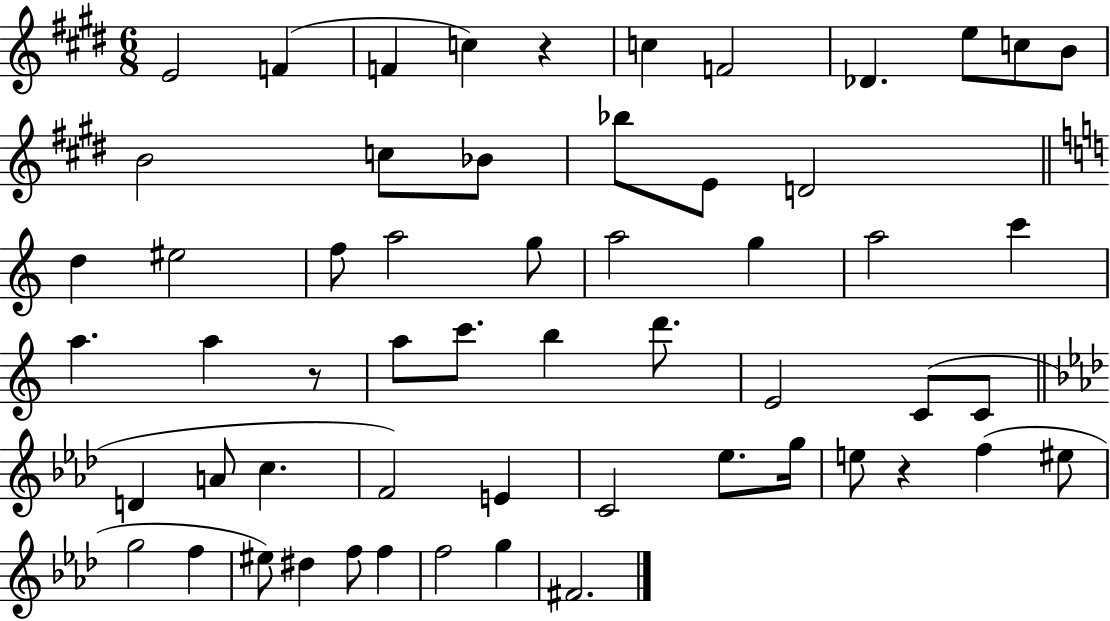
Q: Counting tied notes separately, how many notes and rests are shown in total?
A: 57